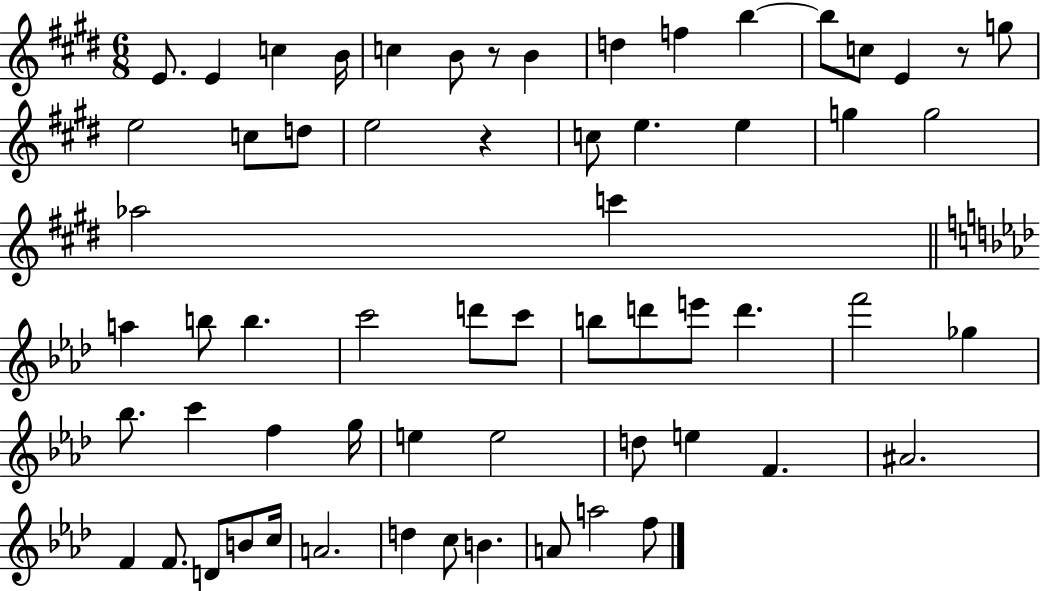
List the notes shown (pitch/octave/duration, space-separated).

E4/e. E4/q C5/q B4/s C5/q B4/e R/e B4/q D5/q F5/q B5/q B5/e C5/e E4/q R/e G5/e E5/h C5/e D5/e E5/h R/q C5/e E5/q. E5/q G5/q G5/h Ab5/h C6/q A5/q B5/e B5/q. C6/h D6/e C6/e B5/e D6/e E6/e D6/q. F6/h Gb5/q Bb5/e. C6/q F5/q G5/s E5/q E5/h D5/e E5/q F4/q. A#4/h. F4/q F4/e. D4/e B4/e C5/s A4/h. D5/q C5/e B4/q. A4/e A5/h F5/e